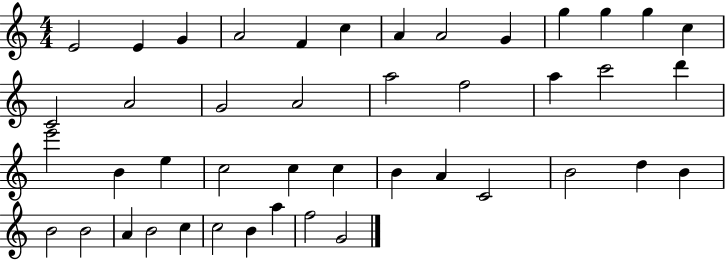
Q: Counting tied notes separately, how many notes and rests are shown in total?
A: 44